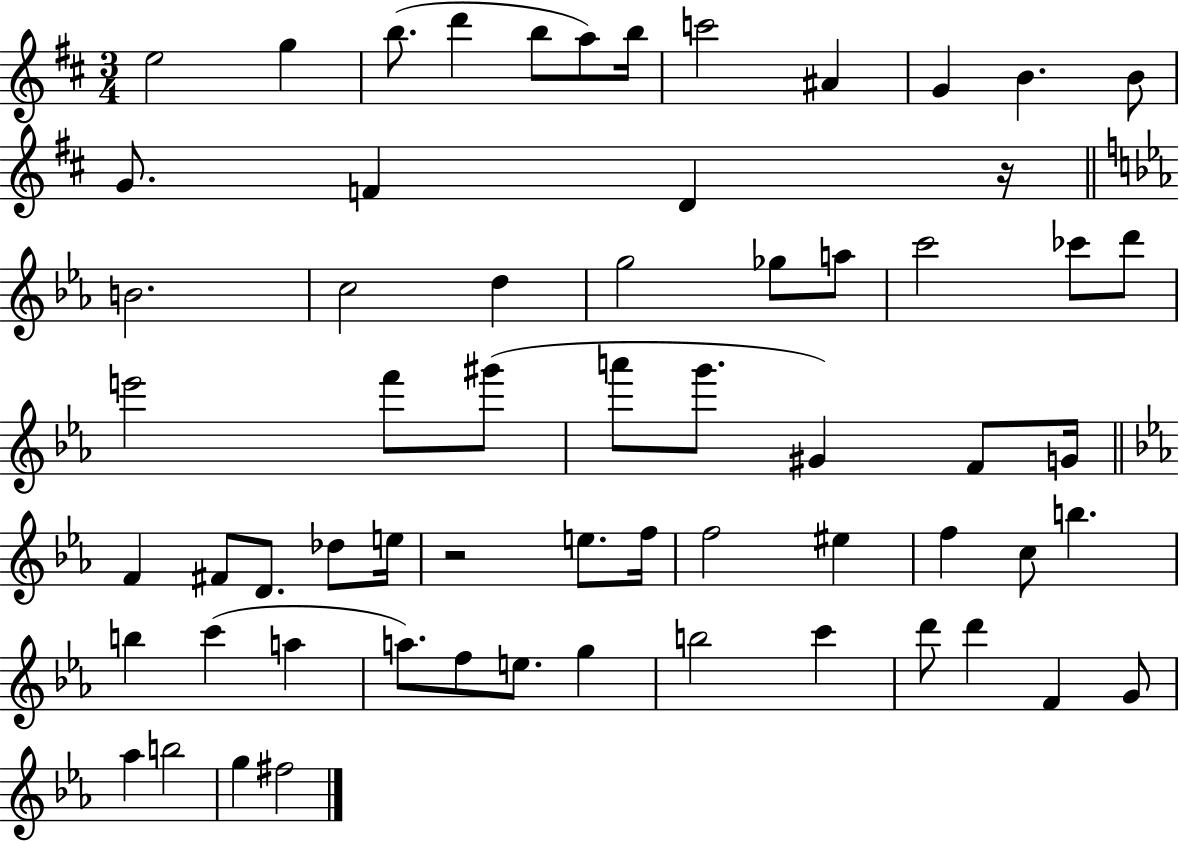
{
  \clef treble
  \numericTimeSignature
  \time 3/4
  \key d \major
  e''2 g''4 | b''8.( d'''4 b''8 a''8) b''16 | c'''2 ais'4 | g'4 b'4. b'8 | \break g'8. f'4 d'4 r16 | \bar "||" \break \key ees \major b'2. | c''2 d''4 | g''2 ges''8 a''8 | c'''2 ces'''8 d'''8 | \break e'''2 f'''8 gis'''8( | a'''8 g'''8. gis'4) f'8 g'16 | \bar "||" \break \key c \minor f'4 fis'8 d'8. des''8 e''16 | r2 e''8. f''16 | f''2 eis''4 | f''4 c''8 b''4. | \break b''4 c'''4( a''4 | a''8.) f''8 e''8. g''4 | b''2 c'''4 | d'''8 d'''4 f'4 g'8 | \break aes''4 b''2 | g''4 fis''2 | \bar "|."
}